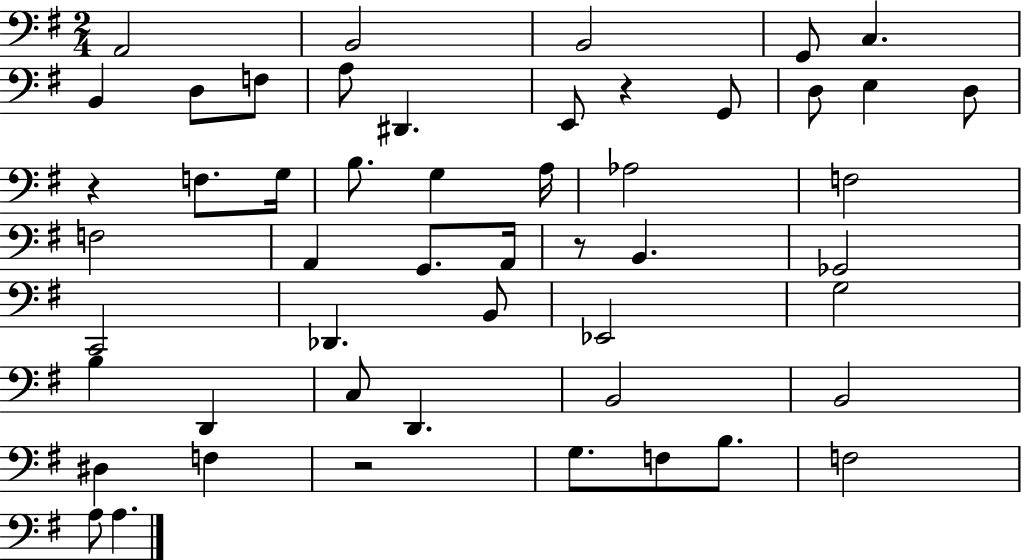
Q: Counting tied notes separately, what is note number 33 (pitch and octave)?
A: G3